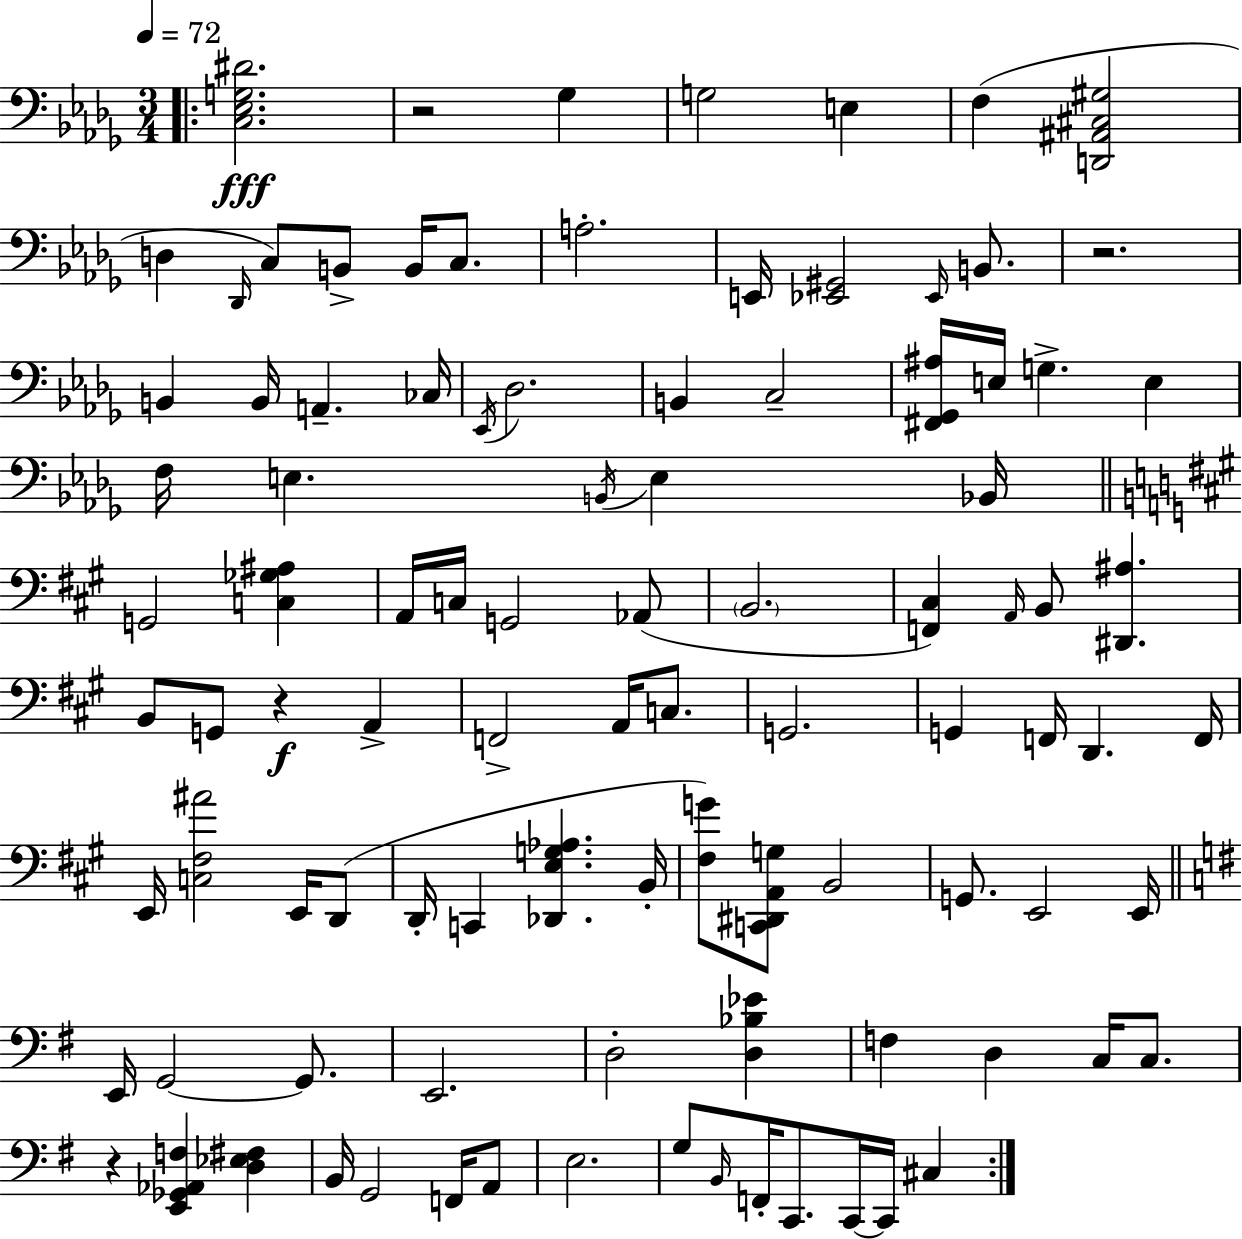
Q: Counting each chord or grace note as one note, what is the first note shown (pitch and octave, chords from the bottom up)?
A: [C3,Eb3,G3,D#4]